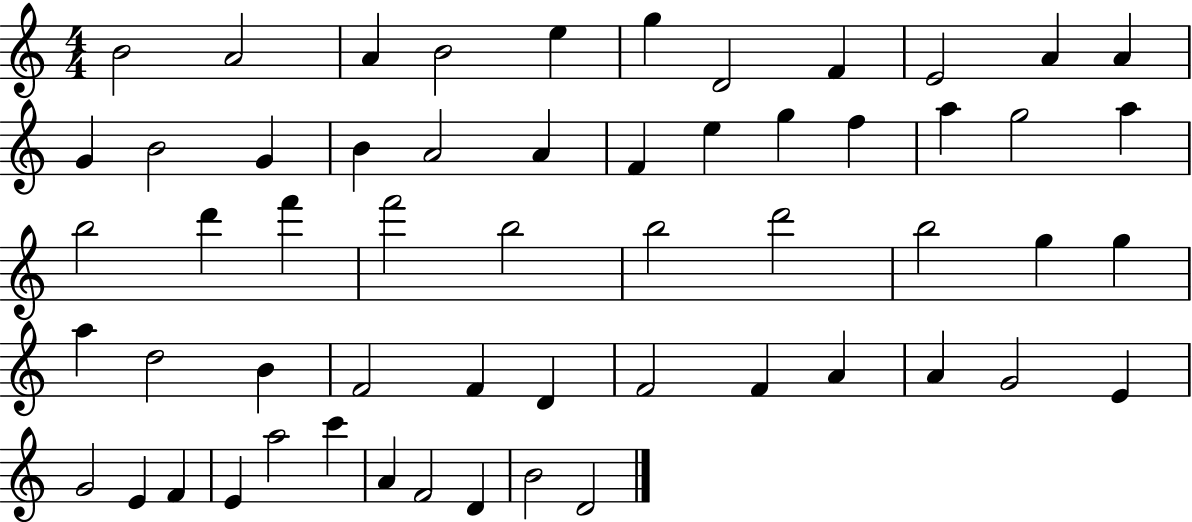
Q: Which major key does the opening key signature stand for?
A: C major